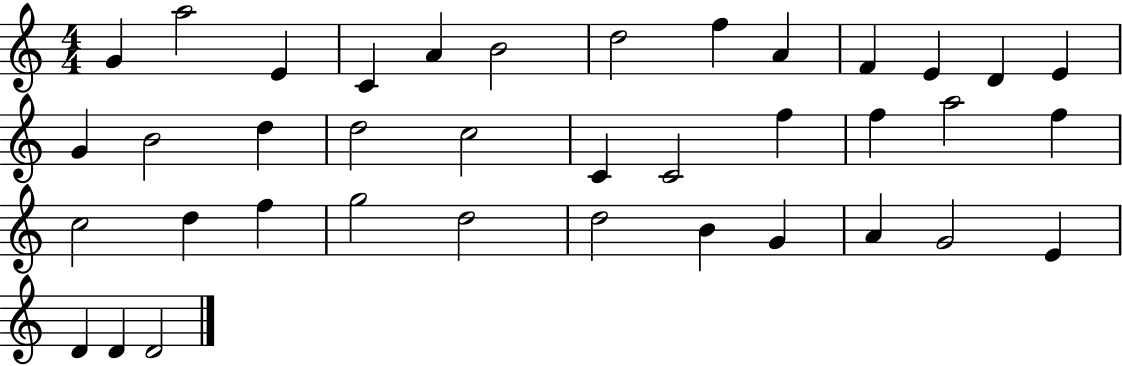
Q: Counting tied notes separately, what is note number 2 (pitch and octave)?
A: A5